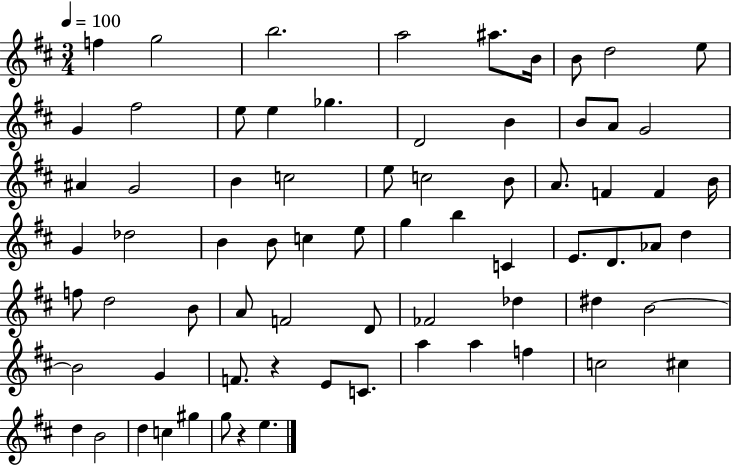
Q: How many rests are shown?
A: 2